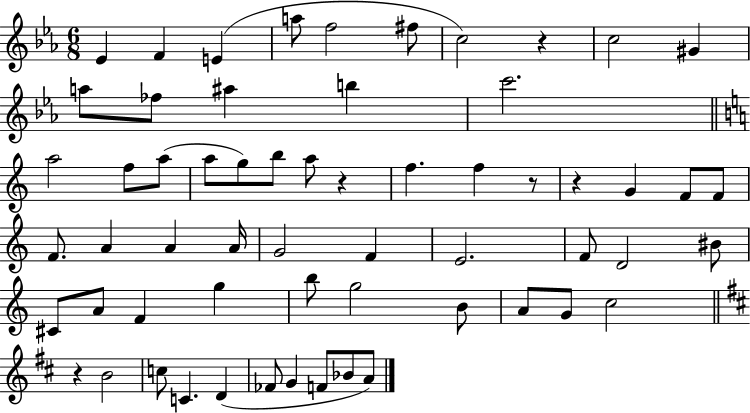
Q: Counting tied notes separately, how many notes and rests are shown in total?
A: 60